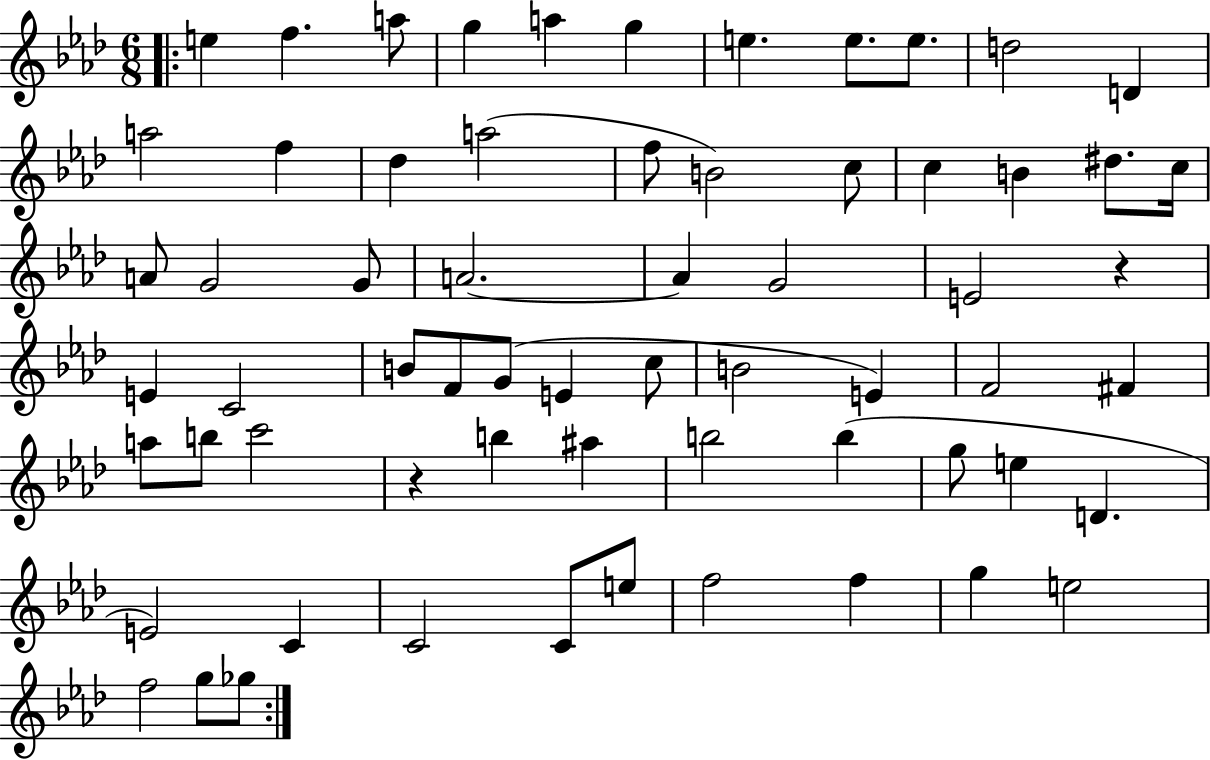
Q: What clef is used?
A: treble